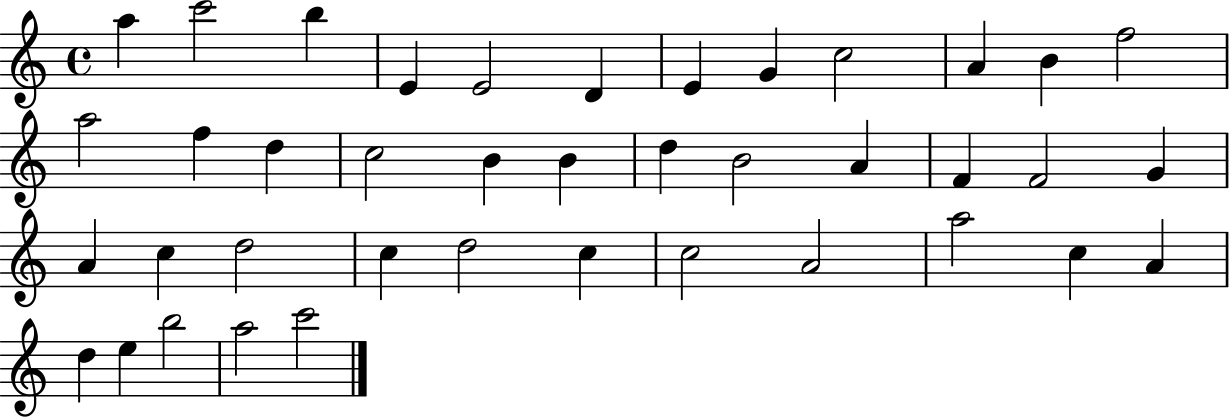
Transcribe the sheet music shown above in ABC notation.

X:1
T:
M:C
L:1/8
K:C
a2 c'4 b2 | E2 E4 D2 | E2 G2 c4 | A2 B2 f4 |
a4 f2 d2 | c4 B2 B2 | d2 B4 A2 | F2 F4 G2 |
A2 c2 d4 | c2 d4 c2 | c4 A4 | a4 c2 A2 |
d2 e2 b4 | a4 c'4 |]